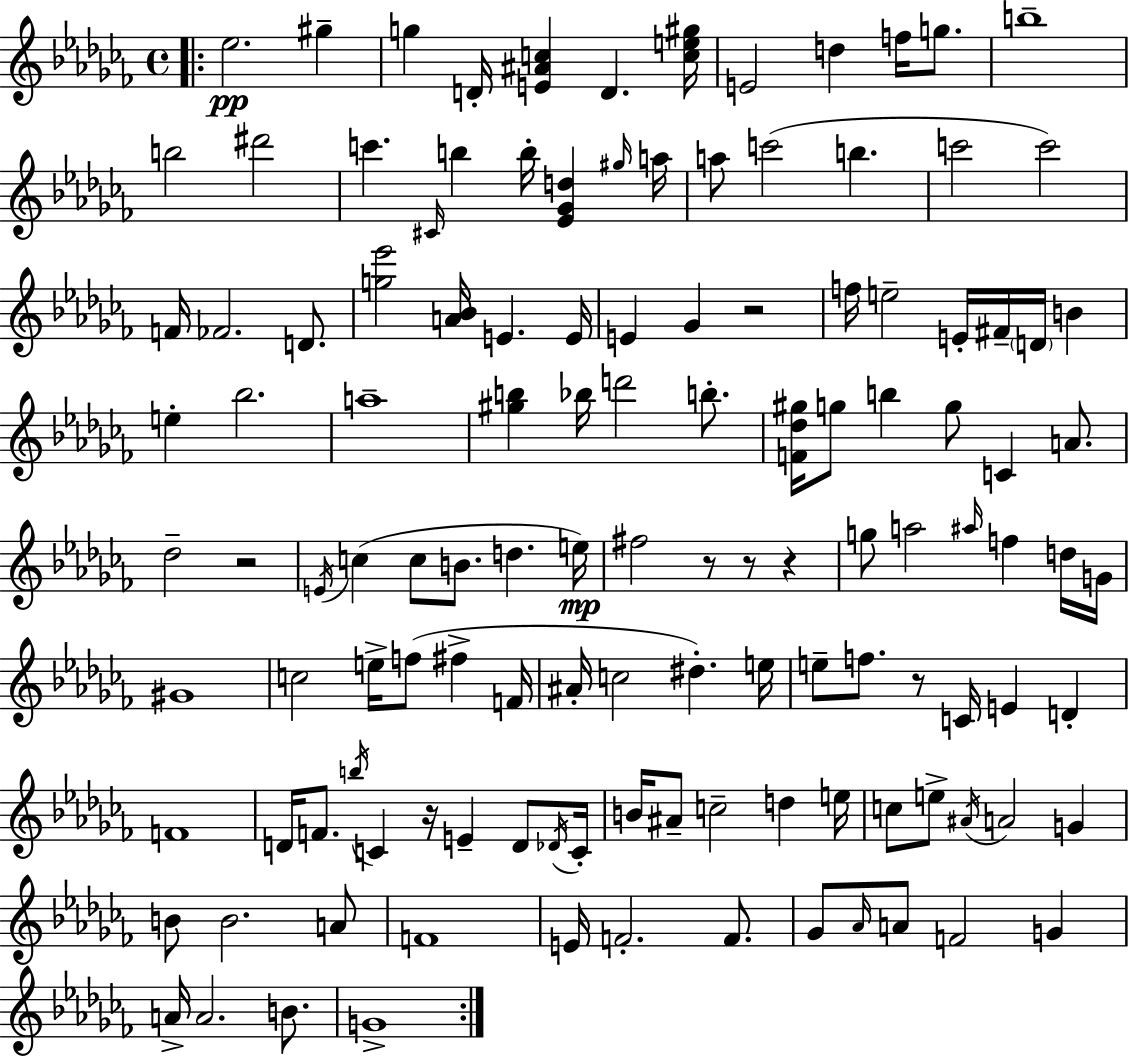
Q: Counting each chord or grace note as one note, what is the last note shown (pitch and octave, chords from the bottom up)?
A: G4